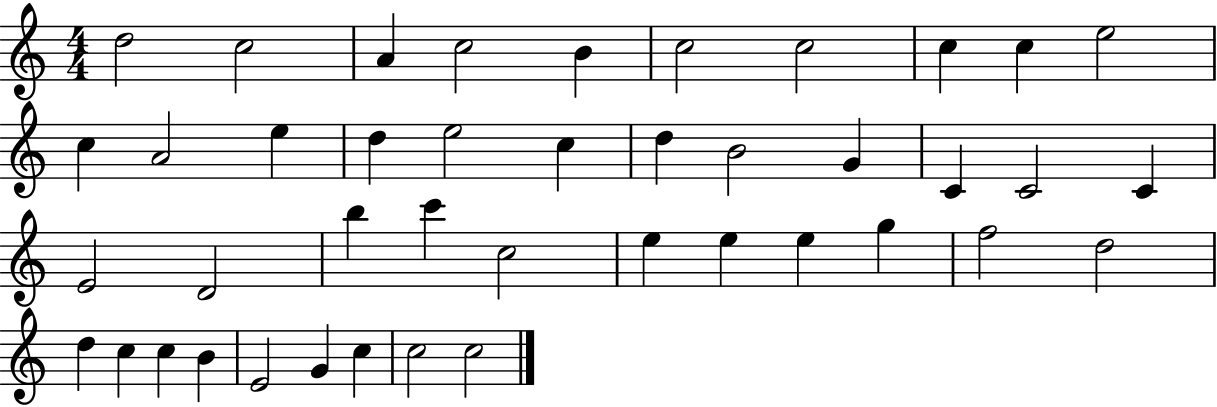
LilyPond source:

{
  \clef treble
  \numericTimeSignature
  \time 4/4
  \key c \major
  d''2 c''2 | a'4 c''2 b'4 | c''2 c''2 | c''4 c''4 e''2 | \break c''4 a'2 e''4 | d''4 e''2 c''4 | d''4 b'2 g'4 | c'4 c'2 c'4 | \break e'2 d'2 | b''4 c'''4 c''2 | e''4 e''4 e''4 g''4 | f''2 d''2 | \break d''4 c''4 c''4 b'4 | e'2 g'4 c''4 | c''2 c''2 | \bar "|."
}